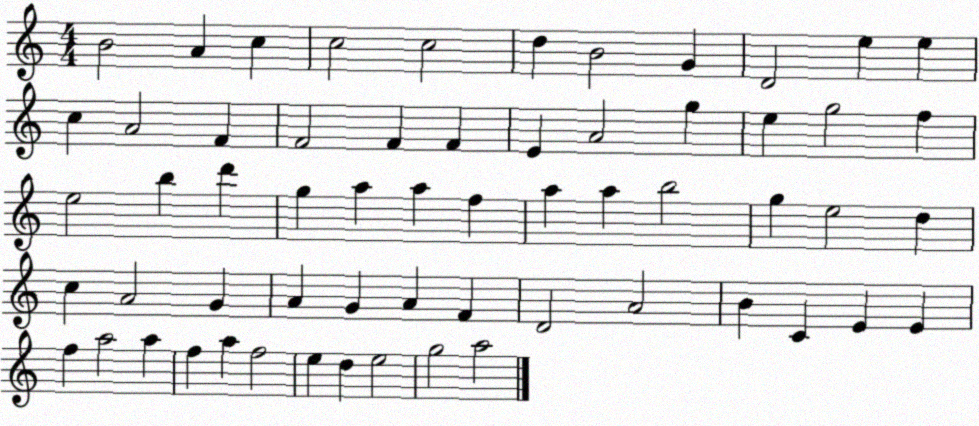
X:1
T:
M:4/4
L:1/8
K:C
B4 A2 c2 | c4 c4 | d2 B4 G2 | D4 e2 e2 |
c2 A4 F2 | F4 F2 F2 | E2 A4 g2 | e2 g4 f2 |
e4 b2 d'2 | g2 a2 a2 f2 | a2 a2 b4 | g2 e4 d2 |
c2 A4 G2 | A2 G2 A2 F2 | D4 A4 | B2 C2 E2 E2 |
f2 a4 a2 | f2 a2 f4 | e2 d2 e4 | g4 a4 |]